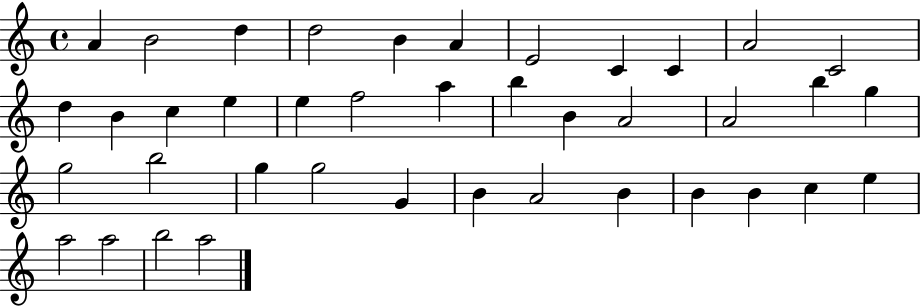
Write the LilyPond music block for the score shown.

{
  \clef treble
  \time 4/4
  \defaultTimeSignature
  \key c \major
  a'4 b'2 d''4 | d''2 b'4 a'4 | e'2 c'4 c'4 | a'2 c'2 | \break d''4 b'4 c''4 e''4 | e''4 f''2 a''4 | b''4 b'4 a'2 | a'2 b''4 g''4 | \break g''2 b''2 | g''4 g''2 g'4 | b'4 a'2 b'4 | b'4 b'4 c''4 e''4 | \break a''2 a''2 | b''2 a''2 | \bar "|."
}